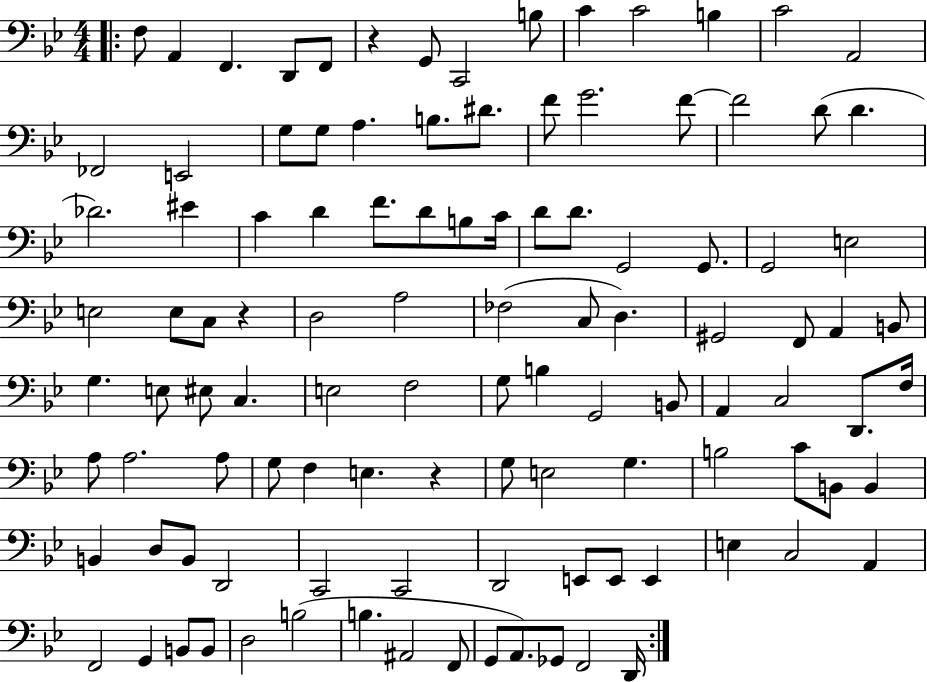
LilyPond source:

{
  \clef bass
  \numericTimeSignature
  \time 4/4
  \key bes \major
  \repeat volta 2 { \bar ".|:" f8 a,4 f,4. d,8 f,8 | r4 g,8 c,2 b8 | c'4 c'2 b4 | c'2 a,2 | \break fes,2 e,2 | g8 g8 a4. b8. dis'8. | f'8 g'2. f'8~ | f'2 d'8( d'4. | \break des'2.) eis'4 | c'4 d'4 f'8. d'8 b8 c'16 | d'8 d'8. g,2 g,8. | g,2 e2 | \break e2 e8 c8 r4 | d2 a2 | fes2( c8 d4.) | gis,2 f,8 a,4 b,8 | \break g4. e8 eis8 c4. | e2 f2 | g8 b4 g,2 b,8 | a,4 c2 d,8. f16 | \break a8 a2. a8 | g8 f4 e4. r4 | g8 e2 g4. | b2 c'8 b,8 b,4 | \break b,4 d8 b,8 d,2 | c,2 c,2 | d,2 e,8 e,8 e,4 | e4 c2 a,4 | \break f,2 g,4 b,8 b,8 | d2 b2( | b4. ais,2 f,8 | g,8 a,8.) ges,8 f,2 d,16 | \break }
}